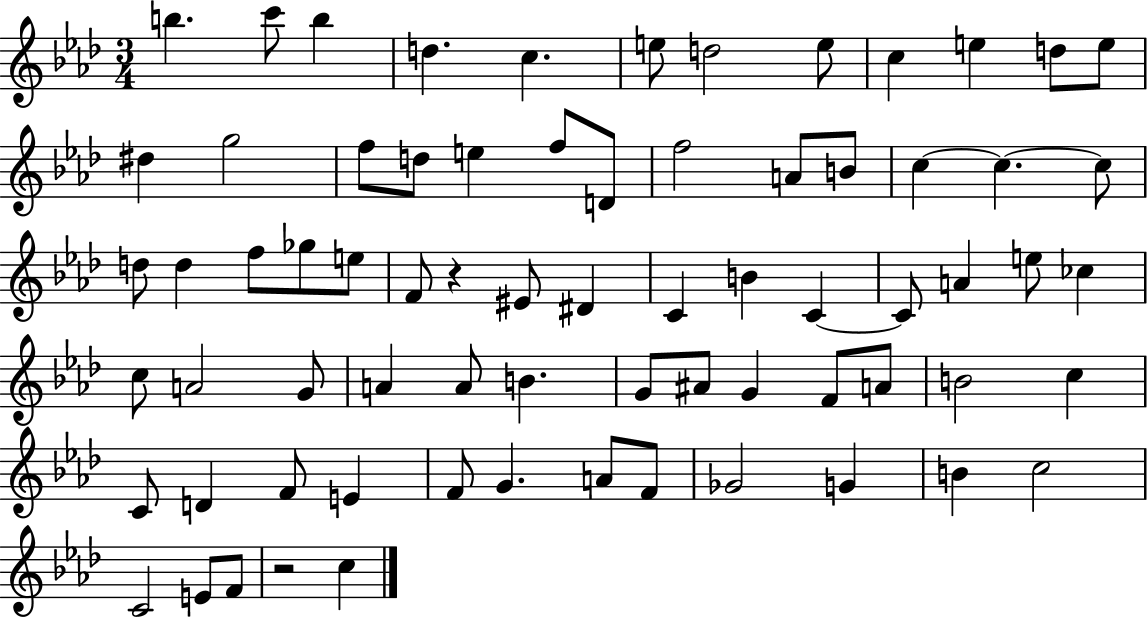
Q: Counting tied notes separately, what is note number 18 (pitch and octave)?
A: F5